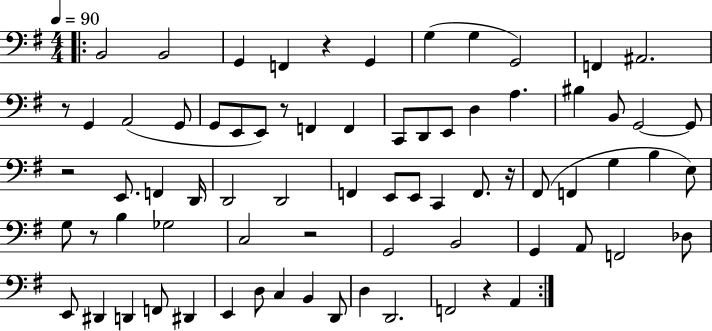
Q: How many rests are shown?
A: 8